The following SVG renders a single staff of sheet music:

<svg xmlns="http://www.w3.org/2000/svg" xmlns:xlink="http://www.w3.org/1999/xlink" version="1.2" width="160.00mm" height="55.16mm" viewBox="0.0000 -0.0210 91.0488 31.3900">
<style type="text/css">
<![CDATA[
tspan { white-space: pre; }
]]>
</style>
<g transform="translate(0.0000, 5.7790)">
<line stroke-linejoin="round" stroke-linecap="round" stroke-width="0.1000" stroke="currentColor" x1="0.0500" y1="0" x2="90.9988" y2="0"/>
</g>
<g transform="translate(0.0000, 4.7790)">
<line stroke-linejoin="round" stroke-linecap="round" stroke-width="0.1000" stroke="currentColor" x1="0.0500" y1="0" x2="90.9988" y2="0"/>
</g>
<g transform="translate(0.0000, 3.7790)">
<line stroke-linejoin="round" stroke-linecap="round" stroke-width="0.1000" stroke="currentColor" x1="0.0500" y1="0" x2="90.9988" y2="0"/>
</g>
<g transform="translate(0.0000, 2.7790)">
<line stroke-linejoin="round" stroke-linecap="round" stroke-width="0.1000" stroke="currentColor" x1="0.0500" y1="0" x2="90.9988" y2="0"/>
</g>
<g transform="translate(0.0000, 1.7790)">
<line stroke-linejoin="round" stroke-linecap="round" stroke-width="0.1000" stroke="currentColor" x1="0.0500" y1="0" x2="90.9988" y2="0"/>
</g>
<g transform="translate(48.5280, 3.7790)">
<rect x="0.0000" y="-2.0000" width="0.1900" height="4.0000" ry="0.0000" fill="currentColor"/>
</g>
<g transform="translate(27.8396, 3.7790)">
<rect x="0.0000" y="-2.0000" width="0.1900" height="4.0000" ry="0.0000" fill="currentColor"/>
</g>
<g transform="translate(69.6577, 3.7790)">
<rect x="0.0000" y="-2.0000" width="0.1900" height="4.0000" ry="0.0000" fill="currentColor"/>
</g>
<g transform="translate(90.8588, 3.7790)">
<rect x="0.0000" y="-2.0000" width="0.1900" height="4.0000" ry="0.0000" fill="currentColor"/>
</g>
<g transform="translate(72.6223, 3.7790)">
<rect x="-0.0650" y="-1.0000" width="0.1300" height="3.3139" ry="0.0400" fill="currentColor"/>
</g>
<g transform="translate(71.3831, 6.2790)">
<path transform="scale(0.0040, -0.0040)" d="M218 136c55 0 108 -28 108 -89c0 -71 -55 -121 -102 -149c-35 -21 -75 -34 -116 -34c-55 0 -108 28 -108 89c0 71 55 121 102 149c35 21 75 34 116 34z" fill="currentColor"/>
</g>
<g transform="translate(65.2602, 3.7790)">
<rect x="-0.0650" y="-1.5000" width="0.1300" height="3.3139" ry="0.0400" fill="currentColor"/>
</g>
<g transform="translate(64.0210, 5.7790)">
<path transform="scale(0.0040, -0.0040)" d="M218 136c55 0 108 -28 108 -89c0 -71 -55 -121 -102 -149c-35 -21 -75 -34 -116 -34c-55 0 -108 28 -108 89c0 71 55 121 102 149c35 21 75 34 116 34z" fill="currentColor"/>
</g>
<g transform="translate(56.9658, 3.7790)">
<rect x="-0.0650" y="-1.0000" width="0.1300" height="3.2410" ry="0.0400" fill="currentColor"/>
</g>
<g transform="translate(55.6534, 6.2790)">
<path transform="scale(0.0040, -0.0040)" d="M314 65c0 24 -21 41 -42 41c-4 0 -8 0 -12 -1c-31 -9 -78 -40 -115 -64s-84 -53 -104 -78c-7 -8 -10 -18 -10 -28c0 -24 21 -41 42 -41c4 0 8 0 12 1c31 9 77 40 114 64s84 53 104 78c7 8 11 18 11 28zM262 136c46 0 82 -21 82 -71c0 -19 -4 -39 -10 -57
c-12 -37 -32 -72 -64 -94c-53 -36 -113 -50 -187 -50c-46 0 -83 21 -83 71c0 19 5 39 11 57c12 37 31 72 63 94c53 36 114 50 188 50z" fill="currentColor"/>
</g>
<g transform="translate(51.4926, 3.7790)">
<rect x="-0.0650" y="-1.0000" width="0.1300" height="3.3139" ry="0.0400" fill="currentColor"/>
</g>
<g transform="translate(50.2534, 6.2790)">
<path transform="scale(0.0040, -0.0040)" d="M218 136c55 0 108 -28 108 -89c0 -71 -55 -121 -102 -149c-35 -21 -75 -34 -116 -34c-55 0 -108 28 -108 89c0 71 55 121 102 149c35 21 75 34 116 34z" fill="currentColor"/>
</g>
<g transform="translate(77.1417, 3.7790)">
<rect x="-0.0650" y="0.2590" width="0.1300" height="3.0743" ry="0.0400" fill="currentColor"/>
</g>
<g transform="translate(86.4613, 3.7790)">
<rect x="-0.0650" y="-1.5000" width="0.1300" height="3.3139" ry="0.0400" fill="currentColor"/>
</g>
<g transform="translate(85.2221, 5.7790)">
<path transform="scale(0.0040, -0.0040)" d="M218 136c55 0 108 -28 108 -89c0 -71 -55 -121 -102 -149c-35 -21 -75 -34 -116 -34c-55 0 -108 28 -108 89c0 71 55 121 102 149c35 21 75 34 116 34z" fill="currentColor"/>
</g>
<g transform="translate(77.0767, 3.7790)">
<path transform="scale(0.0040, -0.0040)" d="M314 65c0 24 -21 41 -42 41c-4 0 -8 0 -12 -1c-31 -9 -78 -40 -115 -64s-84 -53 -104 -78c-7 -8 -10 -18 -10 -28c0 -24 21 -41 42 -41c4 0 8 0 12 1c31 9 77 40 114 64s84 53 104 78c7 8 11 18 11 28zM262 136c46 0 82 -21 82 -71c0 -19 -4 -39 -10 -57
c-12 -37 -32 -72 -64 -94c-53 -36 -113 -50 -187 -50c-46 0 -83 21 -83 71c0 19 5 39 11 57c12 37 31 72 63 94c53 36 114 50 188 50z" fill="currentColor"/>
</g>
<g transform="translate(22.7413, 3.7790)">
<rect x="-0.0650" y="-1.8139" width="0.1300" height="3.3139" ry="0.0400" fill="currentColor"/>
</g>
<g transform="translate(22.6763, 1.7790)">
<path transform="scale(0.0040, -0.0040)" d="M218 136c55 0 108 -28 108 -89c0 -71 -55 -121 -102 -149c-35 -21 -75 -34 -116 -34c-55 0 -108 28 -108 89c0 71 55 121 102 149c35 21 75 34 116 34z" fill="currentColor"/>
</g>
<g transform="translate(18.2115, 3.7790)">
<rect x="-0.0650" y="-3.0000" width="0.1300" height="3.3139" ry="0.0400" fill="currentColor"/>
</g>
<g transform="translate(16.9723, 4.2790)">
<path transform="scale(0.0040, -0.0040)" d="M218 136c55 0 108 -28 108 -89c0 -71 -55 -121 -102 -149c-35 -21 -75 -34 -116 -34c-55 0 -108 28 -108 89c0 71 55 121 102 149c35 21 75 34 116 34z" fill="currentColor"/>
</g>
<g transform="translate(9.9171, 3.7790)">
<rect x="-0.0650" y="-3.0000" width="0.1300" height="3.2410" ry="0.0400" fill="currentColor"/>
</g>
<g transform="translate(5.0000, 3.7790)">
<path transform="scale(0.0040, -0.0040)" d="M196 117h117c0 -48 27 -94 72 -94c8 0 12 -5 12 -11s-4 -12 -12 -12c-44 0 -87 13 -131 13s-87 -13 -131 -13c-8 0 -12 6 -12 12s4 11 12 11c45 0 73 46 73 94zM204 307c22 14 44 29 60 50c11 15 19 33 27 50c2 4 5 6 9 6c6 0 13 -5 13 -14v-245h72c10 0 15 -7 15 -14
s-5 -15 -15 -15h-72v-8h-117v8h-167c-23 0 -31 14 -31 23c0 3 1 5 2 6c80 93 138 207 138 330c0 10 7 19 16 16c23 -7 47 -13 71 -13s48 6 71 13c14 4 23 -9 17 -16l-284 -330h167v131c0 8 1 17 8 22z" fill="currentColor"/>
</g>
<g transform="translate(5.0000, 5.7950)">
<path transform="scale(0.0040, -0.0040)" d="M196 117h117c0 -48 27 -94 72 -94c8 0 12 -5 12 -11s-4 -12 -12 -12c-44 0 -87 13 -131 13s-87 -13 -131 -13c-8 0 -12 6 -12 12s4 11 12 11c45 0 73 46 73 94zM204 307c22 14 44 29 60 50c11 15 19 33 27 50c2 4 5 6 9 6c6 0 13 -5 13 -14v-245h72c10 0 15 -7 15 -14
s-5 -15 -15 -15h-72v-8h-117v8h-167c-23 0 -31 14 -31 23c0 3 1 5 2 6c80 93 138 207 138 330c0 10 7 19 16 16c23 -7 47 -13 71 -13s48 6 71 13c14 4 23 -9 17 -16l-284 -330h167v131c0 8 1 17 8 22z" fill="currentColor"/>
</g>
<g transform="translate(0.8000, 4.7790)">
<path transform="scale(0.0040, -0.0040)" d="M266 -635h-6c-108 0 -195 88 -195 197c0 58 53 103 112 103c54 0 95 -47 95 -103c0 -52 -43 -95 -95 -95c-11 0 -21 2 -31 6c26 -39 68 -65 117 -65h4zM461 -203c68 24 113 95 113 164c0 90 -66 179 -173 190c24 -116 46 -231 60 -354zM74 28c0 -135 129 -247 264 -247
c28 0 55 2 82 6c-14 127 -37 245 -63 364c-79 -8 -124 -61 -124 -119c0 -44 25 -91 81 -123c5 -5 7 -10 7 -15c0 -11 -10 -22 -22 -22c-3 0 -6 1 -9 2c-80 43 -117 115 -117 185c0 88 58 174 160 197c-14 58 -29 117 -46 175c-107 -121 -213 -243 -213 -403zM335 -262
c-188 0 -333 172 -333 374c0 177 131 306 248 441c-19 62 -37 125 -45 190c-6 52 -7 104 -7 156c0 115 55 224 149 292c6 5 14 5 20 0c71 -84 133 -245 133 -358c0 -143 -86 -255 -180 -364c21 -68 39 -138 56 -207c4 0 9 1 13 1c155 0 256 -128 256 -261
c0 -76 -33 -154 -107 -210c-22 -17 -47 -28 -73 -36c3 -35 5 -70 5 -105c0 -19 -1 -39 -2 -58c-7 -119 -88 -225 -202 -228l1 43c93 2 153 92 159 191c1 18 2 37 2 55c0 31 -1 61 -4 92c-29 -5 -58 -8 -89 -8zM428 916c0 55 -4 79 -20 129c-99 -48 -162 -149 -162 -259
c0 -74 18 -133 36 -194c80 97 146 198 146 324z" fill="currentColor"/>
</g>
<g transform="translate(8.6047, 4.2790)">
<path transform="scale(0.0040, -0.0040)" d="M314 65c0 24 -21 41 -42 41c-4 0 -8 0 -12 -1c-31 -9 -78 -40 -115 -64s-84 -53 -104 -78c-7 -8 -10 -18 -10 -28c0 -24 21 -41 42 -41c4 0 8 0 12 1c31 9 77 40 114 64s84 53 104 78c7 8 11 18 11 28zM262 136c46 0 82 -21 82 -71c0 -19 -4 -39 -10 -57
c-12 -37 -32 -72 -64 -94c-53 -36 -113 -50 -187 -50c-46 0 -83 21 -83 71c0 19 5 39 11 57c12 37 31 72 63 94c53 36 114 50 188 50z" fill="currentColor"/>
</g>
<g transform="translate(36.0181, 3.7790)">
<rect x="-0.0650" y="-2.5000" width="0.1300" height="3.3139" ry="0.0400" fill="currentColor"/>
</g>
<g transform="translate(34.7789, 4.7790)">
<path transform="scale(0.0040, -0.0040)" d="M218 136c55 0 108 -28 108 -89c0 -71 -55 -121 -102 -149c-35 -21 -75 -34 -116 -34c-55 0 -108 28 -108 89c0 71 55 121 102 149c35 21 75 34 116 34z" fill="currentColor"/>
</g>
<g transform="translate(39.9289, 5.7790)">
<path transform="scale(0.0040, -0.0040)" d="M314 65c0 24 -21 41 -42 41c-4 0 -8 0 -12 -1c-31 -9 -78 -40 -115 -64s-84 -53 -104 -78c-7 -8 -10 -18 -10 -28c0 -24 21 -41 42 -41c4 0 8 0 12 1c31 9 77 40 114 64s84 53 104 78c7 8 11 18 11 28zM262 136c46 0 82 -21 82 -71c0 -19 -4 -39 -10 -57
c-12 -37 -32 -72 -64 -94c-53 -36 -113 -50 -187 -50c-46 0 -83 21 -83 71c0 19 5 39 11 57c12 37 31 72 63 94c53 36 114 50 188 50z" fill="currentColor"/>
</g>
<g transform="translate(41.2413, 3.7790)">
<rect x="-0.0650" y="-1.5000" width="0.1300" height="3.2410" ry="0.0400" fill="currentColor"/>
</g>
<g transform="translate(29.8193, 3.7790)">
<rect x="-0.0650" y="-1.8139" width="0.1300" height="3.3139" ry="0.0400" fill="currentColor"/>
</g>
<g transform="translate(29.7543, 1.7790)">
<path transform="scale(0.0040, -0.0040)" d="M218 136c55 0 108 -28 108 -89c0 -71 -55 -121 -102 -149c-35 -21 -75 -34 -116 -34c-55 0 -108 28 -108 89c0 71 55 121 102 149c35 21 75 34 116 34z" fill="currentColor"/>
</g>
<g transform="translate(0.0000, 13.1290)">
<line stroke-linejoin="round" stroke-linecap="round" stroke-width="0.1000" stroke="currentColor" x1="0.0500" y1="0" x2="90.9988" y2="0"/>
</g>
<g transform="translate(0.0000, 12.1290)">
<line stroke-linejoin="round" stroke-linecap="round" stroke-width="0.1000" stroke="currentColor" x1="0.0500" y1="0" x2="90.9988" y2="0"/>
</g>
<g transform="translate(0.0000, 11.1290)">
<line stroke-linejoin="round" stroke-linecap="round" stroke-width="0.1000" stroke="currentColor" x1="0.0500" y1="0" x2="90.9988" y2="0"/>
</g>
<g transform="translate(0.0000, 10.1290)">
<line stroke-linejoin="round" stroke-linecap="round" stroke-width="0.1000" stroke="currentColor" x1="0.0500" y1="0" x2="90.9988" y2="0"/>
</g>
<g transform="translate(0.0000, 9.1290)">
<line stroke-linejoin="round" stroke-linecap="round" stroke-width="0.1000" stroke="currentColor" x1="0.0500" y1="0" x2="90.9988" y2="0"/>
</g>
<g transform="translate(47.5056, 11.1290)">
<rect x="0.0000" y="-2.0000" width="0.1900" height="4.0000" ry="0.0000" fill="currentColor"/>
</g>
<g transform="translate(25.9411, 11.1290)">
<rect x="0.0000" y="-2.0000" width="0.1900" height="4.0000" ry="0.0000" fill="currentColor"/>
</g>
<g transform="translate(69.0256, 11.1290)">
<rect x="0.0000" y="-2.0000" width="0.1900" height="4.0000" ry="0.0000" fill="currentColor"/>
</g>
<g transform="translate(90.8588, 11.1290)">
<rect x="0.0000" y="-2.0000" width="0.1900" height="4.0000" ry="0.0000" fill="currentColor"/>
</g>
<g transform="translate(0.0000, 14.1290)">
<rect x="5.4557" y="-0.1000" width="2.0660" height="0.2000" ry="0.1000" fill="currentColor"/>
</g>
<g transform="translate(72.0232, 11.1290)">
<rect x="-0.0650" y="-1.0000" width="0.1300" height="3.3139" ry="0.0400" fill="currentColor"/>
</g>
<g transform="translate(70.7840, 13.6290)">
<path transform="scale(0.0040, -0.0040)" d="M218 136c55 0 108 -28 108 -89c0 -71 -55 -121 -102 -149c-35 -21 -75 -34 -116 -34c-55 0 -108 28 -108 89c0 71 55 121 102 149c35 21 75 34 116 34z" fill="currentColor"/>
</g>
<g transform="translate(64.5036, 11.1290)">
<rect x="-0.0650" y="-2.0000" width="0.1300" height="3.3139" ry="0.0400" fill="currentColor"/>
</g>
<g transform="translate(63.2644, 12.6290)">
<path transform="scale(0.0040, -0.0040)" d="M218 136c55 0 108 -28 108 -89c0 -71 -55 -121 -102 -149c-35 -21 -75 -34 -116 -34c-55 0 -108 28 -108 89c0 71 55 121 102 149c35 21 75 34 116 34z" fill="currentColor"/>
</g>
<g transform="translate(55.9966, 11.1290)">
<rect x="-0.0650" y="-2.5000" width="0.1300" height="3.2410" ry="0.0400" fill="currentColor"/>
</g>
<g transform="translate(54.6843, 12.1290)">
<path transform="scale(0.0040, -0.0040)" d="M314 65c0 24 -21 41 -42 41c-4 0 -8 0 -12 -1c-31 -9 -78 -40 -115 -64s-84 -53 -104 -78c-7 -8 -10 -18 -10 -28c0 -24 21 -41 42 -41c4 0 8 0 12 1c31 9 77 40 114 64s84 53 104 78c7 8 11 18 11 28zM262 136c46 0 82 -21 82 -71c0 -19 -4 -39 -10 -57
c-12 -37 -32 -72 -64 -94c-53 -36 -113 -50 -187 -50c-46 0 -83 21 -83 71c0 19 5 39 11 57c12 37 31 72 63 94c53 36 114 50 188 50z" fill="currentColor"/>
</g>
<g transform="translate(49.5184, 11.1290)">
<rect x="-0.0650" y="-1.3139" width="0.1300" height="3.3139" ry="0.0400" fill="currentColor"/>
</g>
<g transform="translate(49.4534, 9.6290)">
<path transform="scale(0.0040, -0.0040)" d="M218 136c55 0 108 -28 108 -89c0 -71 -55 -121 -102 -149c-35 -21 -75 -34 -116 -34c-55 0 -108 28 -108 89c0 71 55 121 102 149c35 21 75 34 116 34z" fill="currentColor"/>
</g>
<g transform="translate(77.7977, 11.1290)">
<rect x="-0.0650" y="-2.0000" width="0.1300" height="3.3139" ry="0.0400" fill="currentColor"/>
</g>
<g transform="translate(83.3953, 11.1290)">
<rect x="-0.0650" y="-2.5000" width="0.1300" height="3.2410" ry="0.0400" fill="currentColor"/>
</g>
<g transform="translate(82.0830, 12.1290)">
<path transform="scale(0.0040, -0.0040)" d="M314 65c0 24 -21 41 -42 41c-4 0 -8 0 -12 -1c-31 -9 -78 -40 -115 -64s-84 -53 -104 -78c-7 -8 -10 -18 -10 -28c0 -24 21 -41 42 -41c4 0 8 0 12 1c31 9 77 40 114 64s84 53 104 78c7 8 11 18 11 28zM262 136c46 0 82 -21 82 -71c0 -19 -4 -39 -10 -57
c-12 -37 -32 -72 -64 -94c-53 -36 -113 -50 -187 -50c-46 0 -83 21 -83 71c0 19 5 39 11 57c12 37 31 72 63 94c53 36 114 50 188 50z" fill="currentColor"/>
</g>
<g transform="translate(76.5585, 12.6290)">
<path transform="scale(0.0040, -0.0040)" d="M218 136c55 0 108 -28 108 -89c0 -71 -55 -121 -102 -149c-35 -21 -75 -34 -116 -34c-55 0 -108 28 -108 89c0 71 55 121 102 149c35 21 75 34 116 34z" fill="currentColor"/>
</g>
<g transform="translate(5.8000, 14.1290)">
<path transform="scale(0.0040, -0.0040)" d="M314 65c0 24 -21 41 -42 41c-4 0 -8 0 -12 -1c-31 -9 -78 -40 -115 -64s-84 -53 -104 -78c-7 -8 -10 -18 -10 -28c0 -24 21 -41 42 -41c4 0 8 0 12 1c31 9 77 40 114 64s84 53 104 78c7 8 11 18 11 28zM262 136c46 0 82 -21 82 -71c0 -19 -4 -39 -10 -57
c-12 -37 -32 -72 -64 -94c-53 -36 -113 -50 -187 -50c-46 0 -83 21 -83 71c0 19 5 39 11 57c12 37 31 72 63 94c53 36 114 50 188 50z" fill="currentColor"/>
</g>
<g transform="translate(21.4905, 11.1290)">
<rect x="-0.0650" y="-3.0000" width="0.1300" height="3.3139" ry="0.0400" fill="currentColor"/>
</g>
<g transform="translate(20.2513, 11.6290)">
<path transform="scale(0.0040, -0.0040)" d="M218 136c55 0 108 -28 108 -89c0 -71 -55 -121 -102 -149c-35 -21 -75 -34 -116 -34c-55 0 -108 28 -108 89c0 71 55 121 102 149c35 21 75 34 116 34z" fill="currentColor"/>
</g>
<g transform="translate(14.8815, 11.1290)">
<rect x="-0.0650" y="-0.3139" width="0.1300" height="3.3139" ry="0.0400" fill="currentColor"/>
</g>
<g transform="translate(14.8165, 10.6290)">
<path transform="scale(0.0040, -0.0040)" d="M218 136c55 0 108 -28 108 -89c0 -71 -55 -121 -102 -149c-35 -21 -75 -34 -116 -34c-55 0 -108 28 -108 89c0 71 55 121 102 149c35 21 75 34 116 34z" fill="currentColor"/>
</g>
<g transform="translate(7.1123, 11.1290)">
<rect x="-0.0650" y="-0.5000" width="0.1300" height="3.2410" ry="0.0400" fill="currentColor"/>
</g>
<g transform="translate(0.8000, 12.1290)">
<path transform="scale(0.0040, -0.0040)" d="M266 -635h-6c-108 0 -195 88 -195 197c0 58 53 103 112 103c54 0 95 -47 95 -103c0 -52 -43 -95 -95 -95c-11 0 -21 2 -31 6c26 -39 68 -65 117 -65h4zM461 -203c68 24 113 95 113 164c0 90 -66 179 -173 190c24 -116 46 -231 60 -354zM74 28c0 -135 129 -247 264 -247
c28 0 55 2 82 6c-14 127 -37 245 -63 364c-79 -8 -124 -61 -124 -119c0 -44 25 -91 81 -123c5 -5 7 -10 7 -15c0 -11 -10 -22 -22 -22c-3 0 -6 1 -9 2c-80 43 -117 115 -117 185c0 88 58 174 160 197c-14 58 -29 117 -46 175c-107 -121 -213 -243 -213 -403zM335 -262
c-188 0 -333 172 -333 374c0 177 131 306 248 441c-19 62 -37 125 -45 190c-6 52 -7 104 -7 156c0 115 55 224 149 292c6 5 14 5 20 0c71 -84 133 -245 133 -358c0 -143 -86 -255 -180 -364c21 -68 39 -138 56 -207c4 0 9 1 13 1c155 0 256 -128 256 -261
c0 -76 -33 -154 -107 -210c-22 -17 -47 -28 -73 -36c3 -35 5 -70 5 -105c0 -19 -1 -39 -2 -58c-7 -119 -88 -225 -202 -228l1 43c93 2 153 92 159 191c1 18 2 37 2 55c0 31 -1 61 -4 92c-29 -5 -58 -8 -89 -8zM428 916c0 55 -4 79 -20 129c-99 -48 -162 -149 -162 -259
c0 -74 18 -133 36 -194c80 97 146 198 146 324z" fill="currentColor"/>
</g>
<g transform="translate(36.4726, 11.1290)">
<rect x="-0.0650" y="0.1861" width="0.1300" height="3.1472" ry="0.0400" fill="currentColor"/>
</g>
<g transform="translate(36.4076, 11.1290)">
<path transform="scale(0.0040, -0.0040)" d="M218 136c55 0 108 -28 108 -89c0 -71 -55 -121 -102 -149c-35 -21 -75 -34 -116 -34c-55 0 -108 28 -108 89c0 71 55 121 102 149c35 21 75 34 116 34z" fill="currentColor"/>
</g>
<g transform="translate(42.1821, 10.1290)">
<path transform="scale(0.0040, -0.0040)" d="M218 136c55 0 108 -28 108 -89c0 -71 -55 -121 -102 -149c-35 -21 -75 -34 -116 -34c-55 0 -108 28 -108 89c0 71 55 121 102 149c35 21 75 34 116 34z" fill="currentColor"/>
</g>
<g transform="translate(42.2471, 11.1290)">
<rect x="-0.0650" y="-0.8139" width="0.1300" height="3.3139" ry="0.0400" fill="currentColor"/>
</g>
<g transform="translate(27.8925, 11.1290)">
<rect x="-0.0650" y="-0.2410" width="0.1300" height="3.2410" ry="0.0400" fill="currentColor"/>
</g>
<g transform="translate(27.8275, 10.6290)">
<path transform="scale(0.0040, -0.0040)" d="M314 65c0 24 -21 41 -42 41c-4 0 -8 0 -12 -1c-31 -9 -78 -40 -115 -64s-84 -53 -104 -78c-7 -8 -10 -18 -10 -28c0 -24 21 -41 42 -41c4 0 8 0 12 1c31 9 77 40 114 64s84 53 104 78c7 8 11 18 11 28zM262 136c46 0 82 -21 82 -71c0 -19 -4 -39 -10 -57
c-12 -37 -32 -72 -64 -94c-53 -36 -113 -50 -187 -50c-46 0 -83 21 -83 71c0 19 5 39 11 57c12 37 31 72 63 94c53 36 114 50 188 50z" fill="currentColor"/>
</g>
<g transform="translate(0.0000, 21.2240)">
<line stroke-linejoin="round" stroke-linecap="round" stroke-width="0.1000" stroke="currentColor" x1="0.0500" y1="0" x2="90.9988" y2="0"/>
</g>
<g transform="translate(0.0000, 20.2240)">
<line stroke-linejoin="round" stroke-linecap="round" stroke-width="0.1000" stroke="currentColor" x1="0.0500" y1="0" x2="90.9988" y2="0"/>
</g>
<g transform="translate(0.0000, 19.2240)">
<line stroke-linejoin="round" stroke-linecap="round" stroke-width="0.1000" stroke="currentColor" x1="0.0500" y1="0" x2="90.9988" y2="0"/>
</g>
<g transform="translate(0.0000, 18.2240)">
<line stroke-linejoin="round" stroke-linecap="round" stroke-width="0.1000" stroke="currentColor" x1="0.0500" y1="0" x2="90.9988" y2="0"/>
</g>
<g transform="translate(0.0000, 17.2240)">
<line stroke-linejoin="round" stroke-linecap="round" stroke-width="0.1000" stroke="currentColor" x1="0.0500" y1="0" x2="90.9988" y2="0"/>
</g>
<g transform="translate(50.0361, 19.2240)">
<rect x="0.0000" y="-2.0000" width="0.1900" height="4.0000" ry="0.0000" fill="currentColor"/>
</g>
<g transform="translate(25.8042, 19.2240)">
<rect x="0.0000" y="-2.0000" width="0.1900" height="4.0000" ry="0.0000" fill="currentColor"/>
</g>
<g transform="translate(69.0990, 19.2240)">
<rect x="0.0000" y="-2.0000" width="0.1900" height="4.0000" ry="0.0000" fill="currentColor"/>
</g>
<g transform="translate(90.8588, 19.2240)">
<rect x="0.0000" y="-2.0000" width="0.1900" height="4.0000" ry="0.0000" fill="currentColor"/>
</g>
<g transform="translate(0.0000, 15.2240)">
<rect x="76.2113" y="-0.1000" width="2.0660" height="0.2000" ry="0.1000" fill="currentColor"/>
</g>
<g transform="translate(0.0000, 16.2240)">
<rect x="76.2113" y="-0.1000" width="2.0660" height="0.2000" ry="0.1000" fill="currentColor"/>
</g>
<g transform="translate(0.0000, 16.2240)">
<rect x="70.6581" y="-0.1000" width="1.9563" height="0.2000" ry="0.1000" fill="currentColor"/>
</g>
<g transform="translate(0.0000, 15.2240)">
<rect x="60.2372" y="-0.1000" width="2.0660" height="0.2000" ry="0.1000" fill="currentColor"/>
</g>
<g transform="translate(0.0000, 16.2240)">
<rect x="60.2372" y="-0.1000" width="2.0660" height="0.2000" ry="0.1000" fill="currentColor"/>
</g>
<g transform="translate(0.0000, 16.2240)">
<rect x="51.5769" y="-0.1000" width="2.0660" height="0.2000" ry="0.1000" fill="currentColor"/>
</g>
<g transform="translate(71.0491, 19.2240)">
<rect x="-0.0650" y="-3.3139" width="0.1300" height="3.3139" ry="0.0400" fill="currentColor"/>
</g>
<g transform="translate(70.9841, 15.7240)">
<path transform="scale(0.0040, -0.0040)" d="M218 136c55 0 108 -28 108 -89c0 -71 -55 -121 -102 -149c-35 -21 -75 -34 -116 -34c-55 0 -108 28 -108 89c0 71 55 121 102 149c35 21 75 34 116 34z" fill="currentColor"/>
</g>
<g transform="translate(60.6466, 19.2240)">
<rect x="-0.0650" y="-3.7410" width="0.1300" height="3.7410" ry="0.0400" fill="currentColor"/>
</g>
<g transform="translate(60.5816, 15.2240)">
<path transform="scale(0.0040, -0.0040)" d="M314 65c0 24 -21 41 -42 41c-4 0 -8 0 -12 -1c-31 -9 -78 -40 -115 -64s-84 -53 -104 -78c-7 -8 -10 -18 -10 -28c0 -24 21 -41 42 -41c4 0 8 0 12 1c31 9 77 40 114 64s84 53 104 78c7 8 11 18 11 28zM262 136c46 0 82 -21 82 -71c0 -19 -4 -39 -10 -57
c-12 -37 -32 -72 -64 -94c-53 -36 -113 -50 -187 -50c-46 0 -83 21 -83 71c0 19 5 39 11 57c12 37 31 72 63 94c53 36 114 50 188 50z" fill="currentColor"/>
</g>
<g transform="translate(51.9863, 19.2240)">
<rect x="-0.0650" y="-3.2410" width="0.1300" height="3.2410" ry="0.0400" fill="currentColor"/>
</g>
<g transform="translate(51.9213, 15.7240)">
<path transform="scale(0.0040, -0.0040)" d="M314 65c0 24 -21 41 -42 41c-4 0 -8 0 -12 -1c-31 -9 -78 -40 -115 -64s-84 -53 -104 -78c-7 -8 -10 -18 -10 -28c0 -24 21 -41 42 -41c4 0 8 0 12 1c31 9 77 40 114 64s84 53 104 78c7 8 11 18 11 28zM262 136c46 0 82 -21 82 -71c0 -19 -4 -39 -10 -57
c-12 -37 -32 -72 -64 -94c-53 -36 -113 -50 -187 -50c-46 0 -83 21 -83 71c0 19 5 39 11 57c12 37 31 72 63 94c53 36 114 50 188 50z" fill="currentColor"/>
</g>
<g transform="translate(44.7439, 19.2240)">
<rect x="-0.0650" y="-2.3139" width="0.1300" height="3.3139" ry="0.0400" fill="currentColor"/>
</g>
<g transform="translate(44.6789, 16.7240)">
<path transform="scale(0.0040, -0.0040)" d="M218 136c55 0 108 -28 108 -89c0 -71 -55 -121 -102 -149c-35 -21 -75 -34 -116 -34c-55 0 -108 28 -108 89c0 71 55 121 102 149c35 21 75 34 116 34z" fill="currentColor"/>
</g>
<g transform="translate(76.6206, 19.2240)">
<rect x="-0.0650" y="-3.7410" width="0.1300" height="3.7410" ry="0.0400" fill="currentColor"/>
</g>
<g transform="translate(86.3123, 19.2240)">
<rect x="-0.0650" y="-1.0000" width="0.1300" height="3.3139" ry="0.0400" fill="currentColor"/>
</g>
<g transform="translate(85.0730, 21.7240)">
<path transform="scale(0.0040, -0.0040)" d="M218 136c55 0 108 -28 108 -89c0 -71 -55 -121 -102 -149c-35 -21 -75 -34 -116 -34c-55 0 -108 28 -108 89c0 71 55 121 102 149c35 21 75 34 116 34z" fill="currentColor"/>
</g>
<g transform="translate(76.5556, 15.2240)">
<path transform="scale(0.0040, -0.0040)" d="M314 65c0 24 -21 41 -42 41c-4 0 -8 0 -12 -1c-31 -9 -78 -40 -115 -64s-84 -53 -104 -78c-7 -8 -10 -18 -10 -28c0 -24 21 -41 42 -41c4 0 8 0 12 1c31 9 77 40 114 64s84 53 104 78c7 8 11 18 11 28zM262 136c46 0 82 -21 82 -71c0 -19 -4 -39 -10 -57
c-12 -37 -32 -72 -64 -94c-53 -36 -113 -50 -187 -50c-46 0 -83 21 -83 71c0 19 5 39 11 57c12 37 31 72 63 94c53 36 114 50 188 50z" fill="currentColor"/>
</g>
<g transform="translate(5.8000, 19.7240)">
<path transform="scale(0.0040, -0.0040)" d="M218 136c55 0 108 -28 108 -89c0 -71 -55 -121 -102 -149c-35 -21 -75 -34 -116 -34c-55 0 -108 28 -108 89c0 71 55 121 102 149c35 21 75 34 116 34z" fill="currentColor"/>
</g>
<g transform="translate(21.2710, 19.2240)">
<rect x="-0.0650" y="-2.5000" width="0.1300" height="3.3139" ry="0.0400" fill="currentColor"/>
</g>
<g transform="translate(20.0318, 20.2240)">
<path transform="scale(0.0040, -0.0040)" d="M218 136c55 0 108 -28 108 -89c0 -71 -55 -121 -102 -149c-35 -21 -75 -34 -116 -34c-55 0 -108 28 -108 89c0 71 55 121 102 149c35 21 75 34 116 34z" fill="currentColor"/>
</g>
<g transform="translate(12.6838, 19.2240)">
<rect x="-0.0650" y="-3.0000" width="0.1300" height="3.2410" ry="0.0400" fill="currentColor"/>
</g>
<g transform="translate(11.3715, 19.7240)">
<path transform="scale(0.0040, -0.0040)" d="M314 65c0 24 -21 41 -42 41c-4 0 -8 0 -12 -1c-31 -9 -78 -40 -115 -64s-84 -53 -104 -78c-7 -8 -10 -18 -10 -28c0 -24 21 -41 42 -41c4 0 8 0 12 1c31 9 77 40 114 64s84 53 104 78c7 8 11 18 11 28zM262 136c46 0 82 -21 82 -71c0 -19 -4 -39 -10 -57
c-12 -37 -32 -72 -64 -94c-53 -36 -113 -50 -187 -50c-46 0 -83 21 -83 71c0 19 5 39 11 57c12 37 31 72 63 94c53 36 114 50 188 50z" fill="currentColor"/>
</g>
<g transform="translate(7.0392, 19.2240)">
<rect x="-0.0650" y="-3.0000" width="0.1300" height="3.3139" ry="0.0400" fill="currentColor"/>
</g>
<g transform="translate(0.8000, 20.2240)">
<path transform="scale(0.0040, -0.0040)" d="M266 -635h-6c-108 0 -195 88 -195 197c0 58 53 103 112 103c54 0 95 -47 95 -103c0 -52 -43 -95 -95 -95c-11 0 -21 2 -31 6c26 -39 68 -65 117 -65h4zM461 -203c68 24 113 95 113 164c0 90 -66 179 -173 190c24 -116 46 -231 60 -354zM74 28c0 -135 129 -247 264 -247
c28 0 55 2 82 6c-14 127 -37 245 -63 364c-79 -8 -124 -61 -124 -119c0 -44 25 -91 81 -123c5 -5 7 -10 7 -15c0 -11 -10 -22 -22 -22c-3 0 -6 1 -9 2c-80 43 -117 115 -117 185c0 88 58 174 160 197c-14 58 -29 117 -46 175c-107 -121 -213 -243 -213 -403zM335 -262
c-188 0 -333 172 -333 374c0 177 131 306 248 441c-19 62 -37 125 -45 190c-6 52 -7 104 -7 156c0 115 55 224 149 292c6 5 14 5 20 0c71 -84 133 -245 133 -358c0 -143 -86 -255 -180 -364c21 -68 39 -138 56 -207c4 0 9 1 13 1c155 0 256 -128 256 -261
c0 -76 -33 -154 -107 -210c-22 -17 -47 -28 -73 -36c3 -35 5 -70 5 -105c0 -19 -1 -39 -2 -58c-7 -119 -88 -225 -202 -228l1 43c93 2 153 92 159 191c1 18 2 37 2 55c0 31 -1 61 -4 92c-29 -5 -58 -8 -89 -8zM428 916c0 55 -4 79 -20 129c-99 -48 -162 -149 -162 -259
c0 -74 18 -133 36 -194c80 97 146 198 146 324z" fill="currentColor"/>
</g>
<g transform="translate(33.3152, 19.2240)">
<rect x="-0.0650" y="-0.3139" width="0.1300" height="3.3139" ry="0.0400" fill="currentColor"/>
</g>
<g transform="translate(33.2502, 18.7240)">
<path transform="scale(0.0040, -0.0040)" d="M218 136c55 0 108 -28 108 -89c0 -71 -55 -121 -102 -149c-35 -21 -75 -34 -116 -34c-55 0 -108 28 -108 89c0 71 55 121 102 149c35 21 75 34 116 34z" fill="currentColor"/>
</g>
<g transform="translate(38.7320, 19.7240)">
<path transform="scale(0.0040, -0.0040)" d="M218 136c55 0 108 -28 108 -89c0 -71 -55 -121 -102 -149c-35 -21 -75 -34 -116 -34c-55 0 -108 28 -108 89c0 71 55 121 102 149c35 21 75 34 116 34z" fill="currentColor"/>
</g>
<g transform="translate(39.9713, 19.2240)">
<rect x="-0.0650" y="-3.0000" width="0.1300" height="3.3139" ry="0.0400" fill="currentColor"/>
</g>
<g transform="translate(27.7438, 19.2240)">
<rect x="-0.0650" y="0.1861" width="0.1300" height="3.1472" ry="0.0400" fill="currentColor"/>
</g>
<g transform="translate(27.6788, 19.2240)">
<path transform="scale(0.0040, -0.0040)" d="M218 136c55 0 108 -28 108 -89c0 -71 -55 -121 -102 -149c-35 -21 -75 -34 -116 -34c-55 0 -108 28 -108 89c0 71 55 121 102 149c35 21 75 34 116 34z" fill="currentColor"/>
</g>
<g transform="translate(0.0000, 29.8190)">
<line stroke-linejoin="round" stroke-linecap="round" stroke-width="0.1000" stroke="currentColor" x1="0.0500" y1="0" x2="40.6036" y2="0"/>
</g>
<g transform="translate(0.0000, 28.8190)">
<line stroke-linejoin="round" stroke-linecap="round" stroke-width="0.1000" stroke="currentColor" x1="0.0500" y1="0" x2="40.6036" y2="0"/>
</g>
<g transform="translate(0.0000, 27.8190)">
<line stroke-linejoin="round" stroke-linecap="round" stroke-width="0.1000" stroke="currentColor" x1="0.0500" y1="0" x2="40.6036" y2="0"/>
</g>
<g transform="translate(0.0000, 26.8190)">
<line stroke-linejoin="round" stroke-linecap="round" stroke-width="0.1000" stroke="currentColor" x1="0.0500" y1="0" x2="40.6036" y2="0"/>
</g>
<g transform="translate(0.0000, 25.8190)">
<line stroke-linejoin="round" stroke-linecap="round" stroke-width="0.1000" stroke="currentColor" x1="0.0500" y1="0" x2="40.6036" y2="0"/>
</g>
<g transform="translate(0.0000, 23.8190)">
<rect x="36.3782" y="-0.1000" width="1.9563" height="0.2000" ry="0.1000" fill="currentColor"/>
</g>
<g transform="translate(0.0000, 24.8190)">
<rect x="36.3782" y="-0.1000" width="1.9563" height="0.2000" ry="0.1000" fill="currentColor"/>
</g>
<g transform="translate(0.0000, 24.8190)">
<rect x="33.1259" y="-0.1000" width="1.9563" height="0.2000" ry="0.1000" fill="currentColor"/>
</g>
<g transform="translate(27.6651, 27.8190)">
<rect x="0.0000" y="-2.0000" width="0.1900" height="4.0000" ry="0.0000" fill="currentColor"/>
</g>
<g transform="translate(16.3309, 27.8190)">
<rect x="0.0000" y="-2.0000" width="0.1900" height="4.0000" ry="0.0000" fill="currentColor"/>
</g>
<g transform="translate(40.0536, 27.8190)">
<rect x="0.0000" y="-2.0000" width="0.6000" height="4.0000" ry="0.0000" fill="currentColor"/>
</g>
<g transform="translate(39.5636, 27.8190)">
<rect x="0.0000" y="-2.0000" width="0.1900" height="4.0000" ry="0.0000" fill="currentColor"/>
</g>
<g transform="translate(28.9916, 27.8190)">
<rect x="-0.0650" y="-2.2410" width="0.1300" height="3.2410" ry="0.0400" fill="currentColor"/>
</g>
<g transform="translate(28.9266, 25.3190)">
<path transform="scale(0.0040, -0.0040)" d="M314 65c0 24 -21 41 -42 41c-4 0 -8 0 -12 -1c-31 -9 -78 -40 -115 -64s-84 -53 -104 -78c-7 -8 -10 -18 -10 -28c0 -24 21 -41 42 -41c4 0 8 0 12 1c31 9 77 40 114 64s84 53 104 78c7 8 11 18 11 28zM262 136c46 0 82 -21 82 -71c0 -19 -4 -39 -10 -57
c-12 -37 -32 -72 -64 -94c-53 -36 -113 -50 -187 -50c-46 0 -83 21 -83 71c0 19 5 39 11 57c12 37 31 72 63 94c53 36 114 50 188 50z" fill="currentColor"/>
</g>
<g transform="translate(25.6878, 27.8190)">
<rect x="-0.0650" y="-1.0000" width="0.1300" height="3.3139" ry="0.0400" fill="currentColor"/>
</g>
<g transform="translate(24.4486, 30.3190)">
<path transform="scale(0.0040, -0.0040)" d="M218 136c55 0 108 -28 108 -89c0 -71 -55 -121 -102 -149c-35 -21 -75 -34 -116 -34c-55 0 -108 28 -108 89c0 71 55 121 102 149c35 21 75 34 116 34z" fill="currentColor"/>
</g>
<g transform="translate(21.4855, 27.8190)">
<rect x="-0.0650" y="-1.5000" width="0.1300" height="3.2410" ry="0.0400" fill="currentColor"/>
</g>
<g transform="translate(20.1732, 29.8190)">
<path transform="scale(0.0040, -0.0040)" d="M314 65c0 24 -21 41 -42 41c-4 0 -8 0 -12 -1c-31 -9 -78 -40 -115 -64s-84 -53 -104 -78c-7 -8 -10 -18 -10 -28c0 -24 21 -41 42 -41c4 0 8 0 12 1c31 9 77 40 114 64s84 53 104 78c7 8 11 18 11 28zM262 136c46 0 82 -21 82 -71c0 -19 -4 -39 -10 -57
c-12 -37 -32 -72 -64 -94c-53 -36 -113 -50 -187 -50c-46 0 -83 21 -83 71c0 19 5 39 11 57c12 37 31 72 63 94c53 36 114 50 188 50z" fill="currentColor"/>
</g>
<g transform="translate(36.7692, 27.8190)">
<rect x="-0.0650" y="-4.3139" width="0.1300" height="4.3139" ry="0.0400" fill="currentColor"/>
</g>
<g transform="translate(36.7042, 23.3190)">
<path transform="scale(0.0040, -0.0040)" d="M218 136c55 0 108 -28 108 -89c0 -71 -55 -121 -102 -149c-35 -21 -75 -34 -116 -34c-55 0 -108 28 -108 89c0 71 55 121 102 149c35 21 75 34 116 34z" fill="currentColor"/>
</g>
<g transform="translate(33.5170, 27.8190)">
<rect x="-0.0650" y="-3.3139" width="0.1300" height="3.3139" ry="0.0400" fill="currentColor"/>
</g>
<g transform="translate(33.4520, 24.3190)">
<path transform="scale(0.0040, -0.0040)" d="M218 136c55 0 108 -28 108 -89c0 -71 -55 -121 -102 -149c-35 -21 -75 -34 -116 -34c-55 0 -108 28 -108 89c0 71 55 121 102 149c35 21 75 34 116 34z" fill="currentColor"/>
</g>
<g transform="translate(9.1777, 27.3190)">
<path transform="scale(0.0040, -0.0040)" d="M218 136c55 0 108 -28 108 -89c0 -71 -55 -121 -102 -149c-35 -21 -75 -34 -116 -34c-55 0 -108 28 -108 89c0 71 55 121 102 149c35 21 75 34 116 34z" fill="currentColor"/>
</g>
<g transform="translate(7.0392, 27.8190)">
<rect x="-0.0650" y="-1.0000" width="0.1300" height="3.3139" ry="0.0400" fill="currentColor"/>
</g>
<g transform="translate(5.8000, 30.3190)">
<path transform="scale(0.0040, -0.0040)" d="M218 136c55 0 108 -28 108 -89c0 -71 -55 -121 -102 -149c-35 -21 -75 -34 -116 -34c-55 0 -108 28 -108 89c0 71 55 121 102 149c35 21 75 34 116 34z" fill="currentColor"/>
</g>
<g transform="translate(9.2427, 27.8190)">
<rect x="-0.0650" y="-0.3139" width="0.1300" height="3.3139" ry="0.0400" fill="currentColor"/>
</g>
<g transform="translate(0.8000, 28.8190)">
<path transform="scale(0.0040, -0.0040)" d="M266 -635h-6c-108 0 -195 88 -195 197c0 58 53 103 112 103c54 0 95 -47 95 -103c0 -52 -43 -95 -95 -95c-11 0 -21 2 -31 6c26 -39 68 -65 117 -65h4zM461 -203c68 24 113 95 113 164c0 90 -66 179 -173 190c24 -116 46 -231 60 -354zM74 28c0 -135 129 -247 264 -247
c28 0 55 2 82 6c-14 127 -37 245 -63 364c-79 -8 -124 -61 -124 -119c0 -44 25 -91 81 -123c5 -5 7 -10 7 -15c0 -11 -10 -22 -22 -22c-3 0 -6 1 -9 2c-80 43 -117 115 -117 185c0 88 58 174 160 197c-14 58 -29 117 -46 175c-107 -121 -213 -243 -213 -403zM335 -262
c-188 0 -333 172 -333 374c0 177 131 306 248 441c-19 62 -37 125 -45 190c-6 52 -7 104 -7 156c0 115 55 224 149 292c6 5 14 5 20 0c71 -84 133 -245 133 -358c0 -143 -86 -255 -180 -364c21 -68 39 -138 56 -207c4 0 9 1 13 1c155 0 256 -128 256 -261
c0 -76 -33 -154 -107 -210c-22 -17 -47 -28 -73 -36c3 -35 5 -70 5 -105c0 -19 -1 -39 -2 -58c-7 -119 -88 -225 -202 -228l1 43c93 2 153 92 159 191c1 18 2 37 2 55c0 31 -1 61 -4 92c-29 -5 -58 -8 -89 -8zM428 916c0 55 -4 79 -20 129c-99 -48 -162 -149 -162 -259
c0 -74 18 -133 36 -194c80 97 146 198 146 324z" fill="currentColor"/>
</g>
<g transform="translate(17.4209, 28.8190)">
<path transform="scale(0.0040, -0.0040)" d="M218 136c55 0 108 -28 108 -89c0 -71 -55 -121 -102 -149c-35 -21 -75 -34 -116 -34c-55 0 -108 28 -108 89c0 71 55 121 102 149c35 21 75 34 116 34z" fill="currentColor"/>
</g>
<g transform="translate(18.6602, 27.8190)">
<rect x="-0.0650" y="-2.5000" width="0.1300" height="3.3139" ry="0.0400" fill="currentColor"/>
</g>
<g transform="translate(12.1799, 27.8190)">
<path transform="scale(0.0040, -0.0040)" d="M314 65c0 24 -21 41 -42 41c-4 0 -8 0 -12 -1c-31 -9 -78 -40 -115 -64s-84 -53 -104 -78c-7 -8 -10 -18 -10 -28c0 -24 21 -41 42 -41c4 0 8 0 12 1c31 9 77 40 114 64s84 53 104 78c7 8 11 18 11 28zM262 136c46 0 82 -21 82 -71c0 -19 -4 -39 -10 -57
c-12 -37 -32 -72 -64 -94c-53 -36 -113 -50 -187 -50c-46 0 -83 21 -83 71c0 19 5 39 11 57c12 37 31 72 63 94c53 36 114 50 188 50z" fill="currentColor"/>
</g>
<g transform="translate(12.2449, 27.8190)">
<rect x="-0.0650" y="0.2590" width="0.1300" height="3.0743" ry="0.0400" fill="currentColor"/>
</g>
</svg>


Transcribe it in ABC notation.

X:1
T:
M:4/4
L:1/8
K:C
A4 A2 f2 | f2 G2 E4 | D2 D4 E2 | D2 B4 E2 |
C4 c2 A2 | c4 B2 d2 | e2 G4 F2 | D2 F2 G4 |
A2 A4 G2 | B2 c2 A2 g2 | b4 c'4 | b2 c'4 D2 |
D2 c2 B4 | G2 E4 D2 | g4 b2 d'2 |]